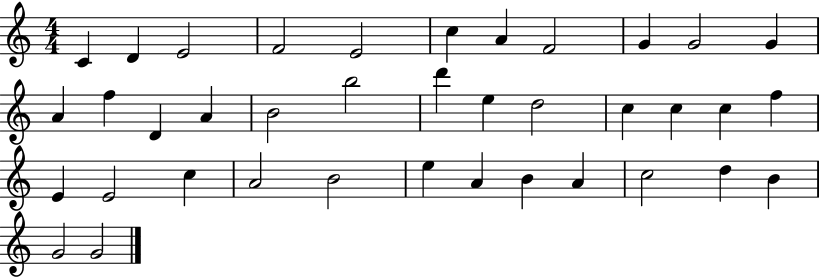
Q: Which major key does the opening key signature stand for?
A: C major